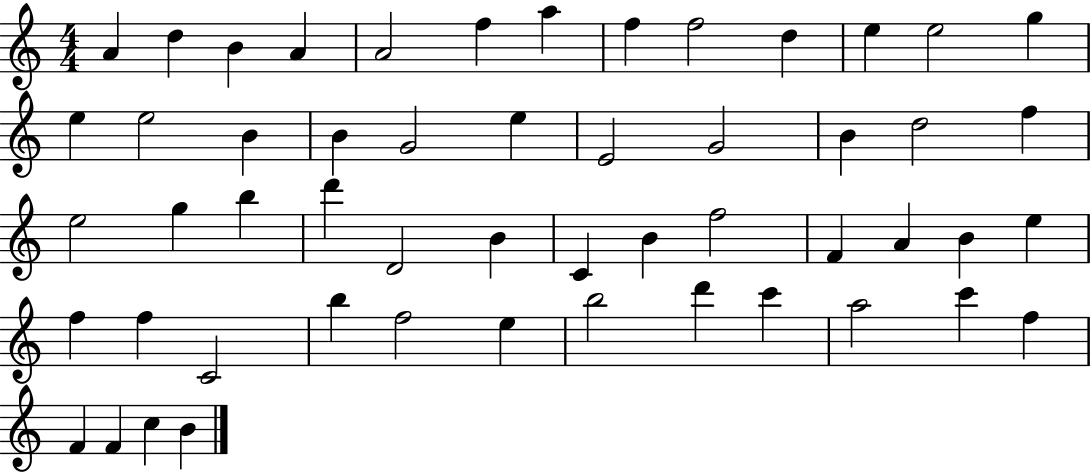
X:1
T:
M:4/4
L:1/8
K:C
A2 d2 B2 A2 | A4 f2 a2 | f2 f4 d2 | e2 e4 g2 |
e2 e4 B2 | B2 G4 e2 | E4 G4 | B2 d4 f2 |
e4 g2 b2 | d'2 D4 B2 | C2 B2 f4 | F2 A2 B2 e2 |
f2 f2 C4 | b2 f4 e2 | b4 d'2 c'2 | a4 c'2 f2 |
F2 F2 c2 B2 |]